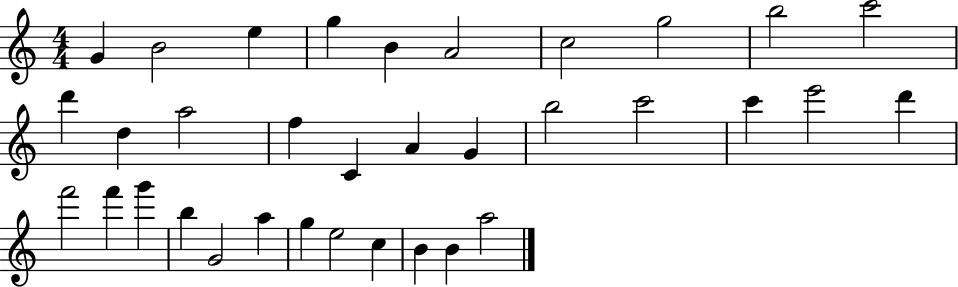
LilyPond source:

{
  \clef treble
  \numericTimeSignature
  \time 4/4
  \key c \major
  g'4 b'2 e''4 | g''4 b'4 a'2 | c''2 g''2 | b''2 c'''2 | \break d'''4 d''4 a''2 | f''4 c'4 a'4 g'4 | b''2 c'''2 | c'''4 e'''2 d'''4 | \break f'''2 f'''4 g'''4 | b''4 g'2 a''4 | g''4 e''2 c''4 | b'4 b'4 a''2 | \break \bar "|."
}